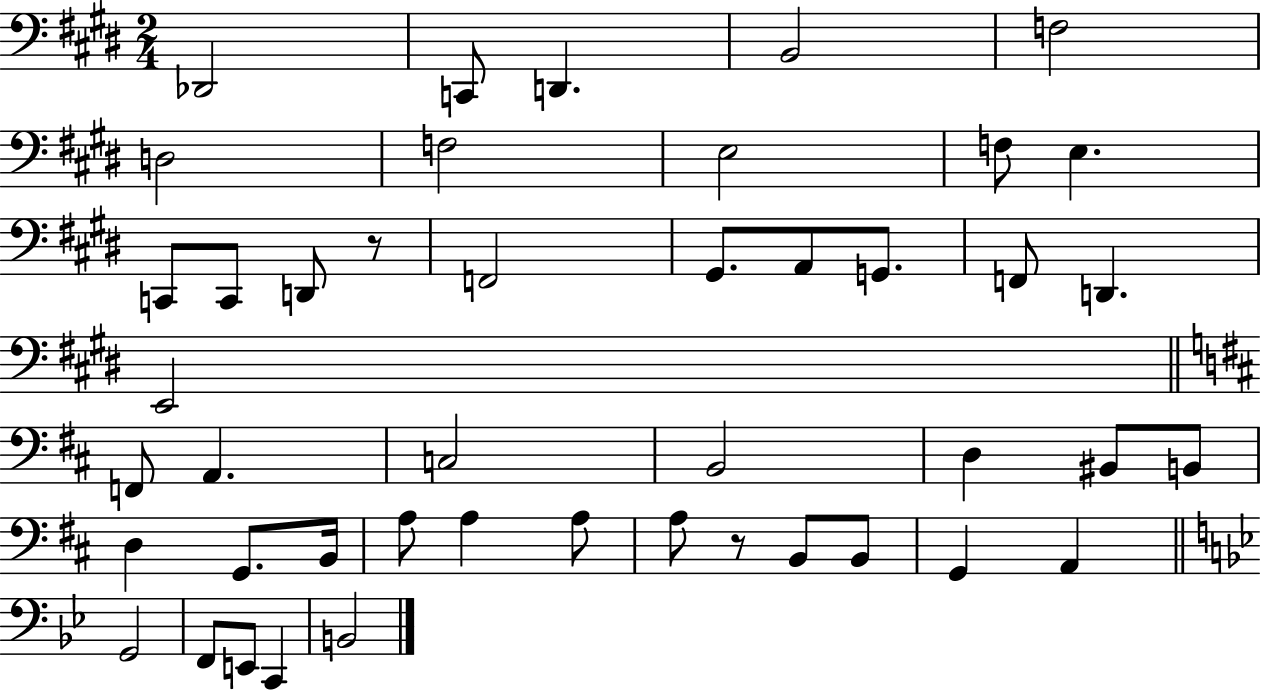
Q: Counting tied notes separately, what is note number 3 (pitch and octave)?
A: D2